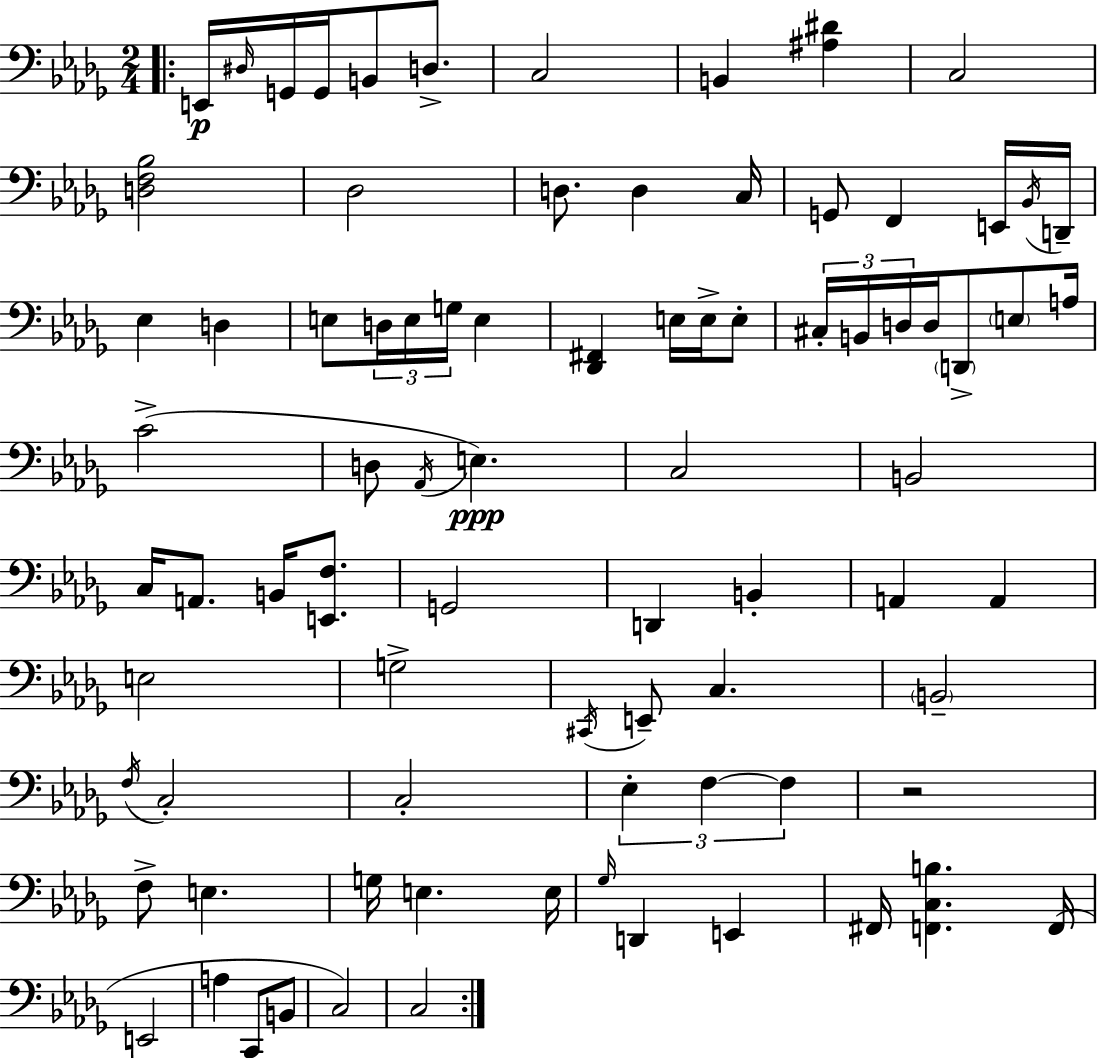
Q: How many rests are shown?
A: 1